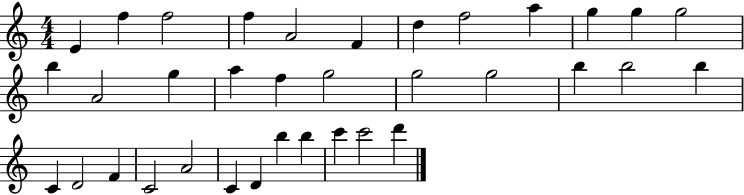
E4/q F5/q F5/h F5/q A4/h F4/q D5/q F5/h A5/q G5/q G5/q G5/h B5/q A4/h G5/q A5/q F5/q G5/h G5/h G5/h B5/q B5/h B5/q C4/q D4/h F4/q C4/h A4/h C4/q D4/q B5/q B5/q C6/q C6/h D6/q